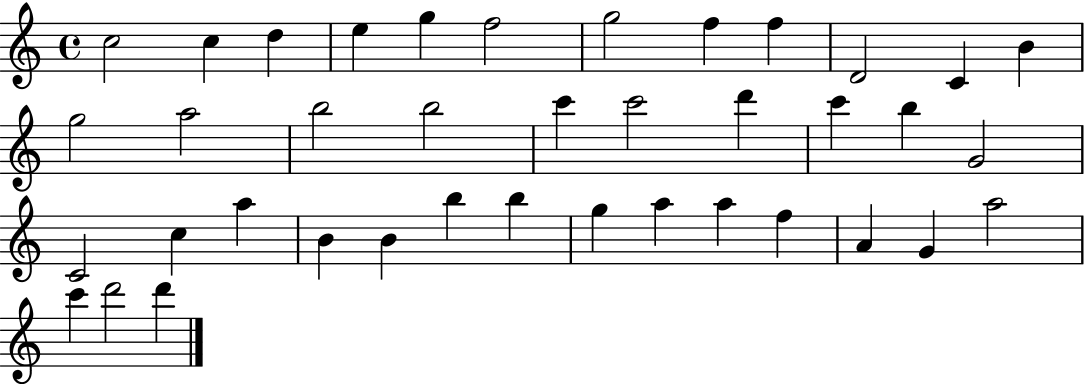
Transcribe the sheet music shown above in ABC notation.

X:1
T:
M:C
L:1/8
K:C
c4 c2 d2 | e2 g2 f4 | g4 f2 f2 | D4 C2 B2 |
g4 a4 | b4 b4 | c'2 c'4 d'2 | c'2 b2 G4 |
C4 c2 a2 | B2 B2 b2 b2 | g2 a2 a2 f2 | A2 G2 a4 |
c'2 d'4 d'2 |]